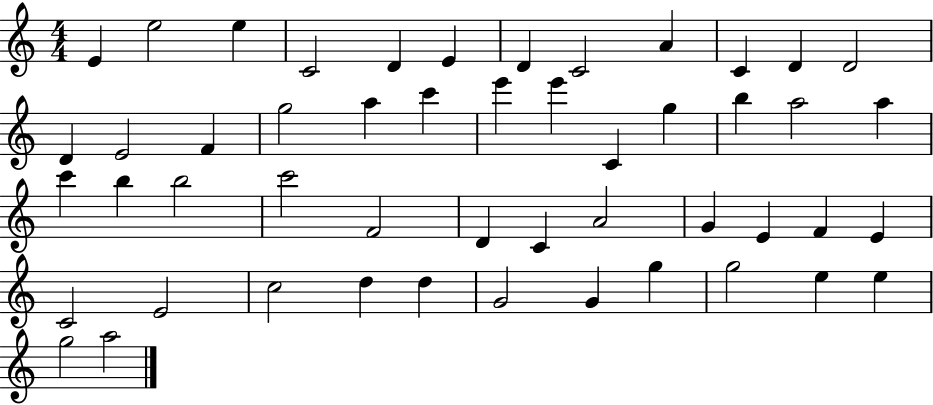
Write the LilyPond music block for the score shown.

{
  \clef treble
  \numericTimeSignature
  \time 4/4
  \key c \major
  e'4 e''2 e''4 | c'2 d'4 e'4 | d'4 c'2 a'4 | c'4 d'4 d'2 | \break d'4 e'2 f'4 | g''2 a''4 c'''4 | e'''4 e'''4 c'4 g''4 | b''4 a''2 a''4 | \break c'''4 b''4 b''2 | c'''2 f'2 | d'4 c'4 a'2 | g'4 e'4 f'4 e'4 | \break c'2 e'2 | c''2 d''4 d''4 | g'2 g'4 g''4 | g''2 e''4 e''4 | \break g''2 a''2 | \bar "|."
}